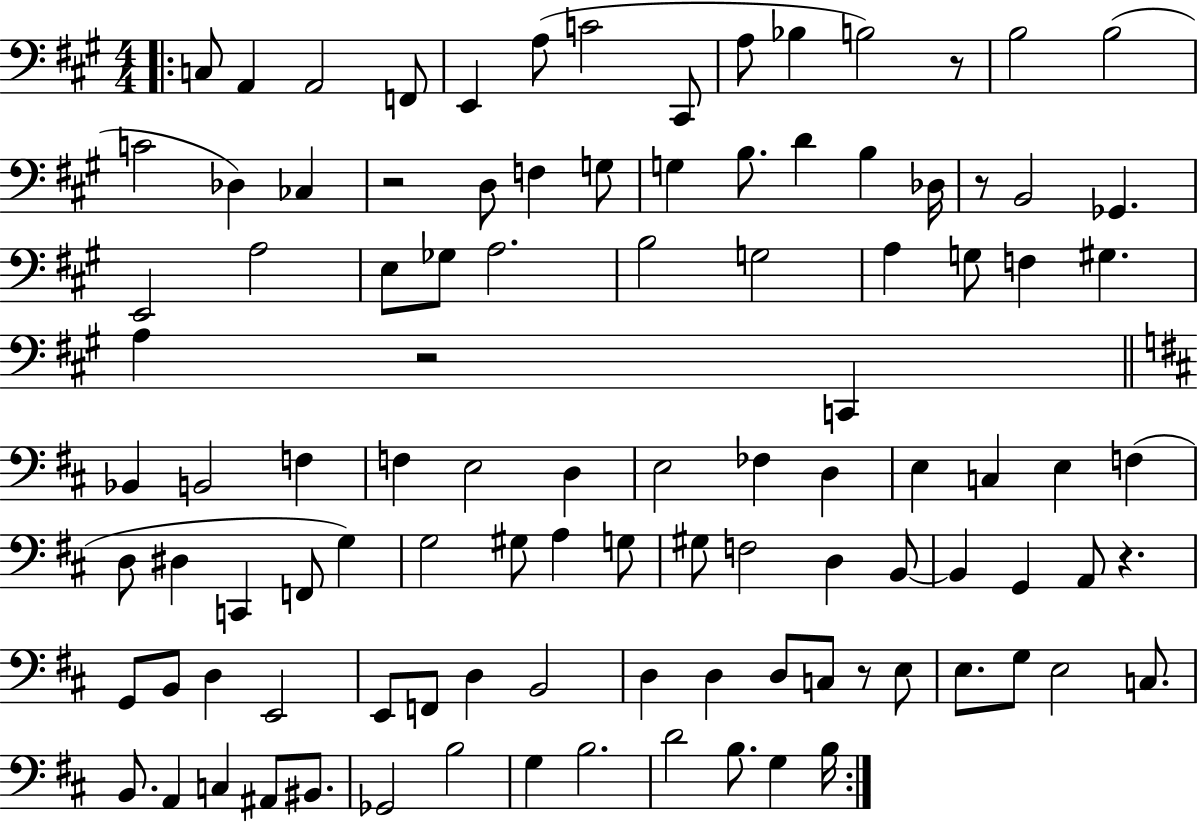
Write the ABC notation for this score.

X:1
T:
M:4/4
L:1/8
K:A clef=bass
|: =C, A,,2 A,,4 =F,, | E,,2 (A, =C4 ^C,, | A, _B,2 =B,4) z | B,4 (B,4 |
=C4 _D,2) _C,2 | z4 D, =F,2 =G, | =G,2 B,3/2 D2 B,2 _D,/2 | z B,,4 _G,,3 |
E,,4 A,4 | E, _G, A,6 | B,4 =G,4 | A,2 =G, =F,2 ^G,3 |
A,2 z4 =C,,2 ||
K:Bm clef=bass
_B,,2 =B,,4 =F,2 | =F,2 E,4 D,2 | E,4 _F,2 D,2 | E,2 =C,2 E,2 (=F,2 |
D, ^D,2 =C,,2 =F,, G,2) | G,4 ^G, A,2 =G, | ^G, =F,4 D,2 B,,- | B,,2 G,,2 A,, z3 |
G,, B,, D,2 E,,4 | E,, =F,, D,2 B,,4 | D,2 D,2 D, =C, z E, | E,3/2 G, E,4 =C,3/2 |
B,,3/2 A,,2 =C,2 ^A,, ^B,,3/2 | _G,,4 B,4 | G,2 B,6 | D4 B,3/2 G,2 B,/2 :|